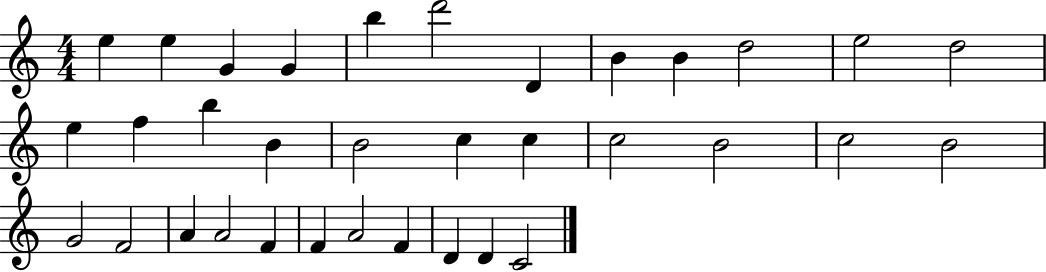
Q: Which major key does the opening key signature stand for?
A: C major